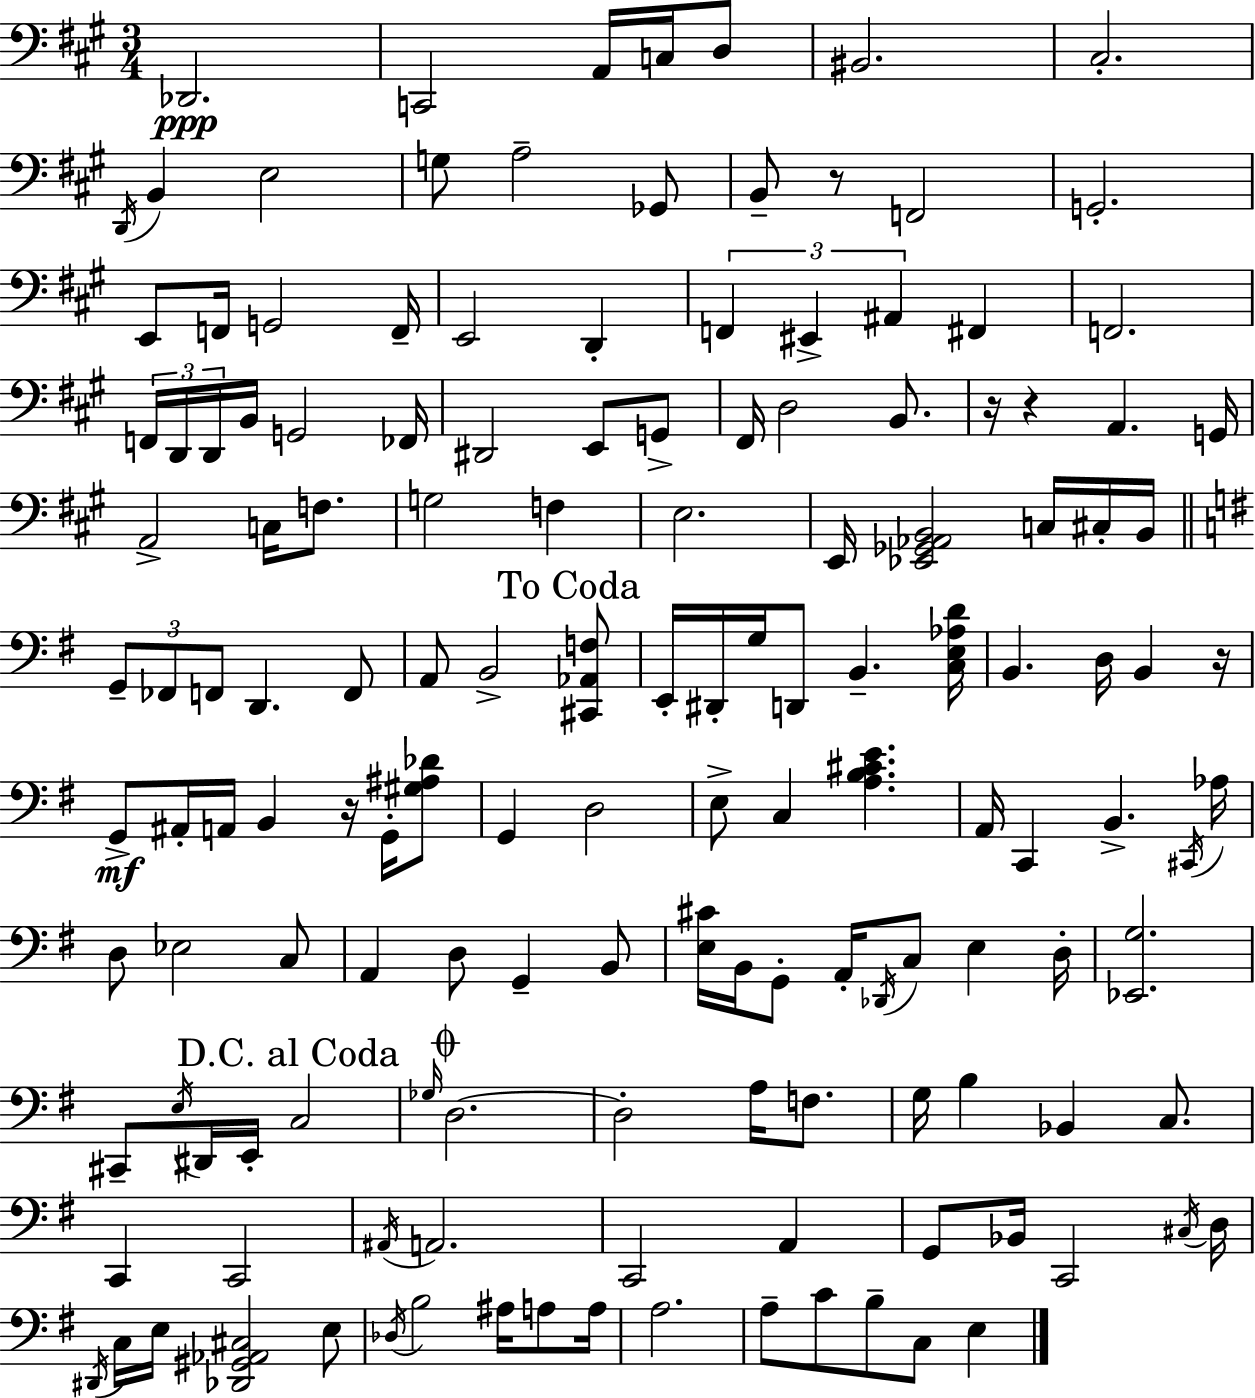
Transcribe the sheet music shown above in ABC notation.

X:1
T:
M:3/4
L:1/8
K:A clef=bass
!ppp!_D,,6 | =C,,4 A,,/2 =C,/2 D, | ^B,,6 | .C,6 |
{/D,,/2} B,,2 E,4 | =G, !tenuto!A,4 _G,, | !tenuto!B,, z =F,,4 | .=G,,6 |
E,, =F,,/2 =G,,4 !tenuto!=F,,/2 | E,,4 .D,,2 | (3=F,,2 !accent!^E,,2 ^A,,2 ^F,,2 | =F,,6 |
(3=F,,/2 D,,/2 D,,/2 B,,/2 =G,,4 _F,,/2 | ^D,,4 E,, !accent!=G,, | F,,/2 D,4 B,,3/2 | z/2 z2 A,,3 =G,,/2 |
!accent!A,,4 =C,/2 =F,3/2 | =G,4 =F,2 | E,6 | E,,/2 [_E,,_G,,_A,,B,,]4 =C,/2 .^C,/2 B,,/2 ||
K:G clef=bass
(3!tenuto!G,, _F,, =F,, D,,3 =F,, | A,, !accent!B,,4 [^C,,_A,,=F,] "^To Coda"| .E,,/2 .^D,,/2 G,/2 =D,, !tenuto!B,,3 [C,E,_A,=D]/2 | B,,3 D,/2 B,,2 z/2 |
!mf!!accent!G,, .^A,,/2 =A,,/2 B,,2 z/2 .G,,/2 [^G,^A,_D] | G,,2 D,4 | !accent!E, C,2 [A,B,^CE]3 | A,,/2 C,,2 !accent!B,,3 {/^C,,/2} _A,/2 |
D, _E,4 C, | A,,2 D, !tenuto!G,,2 B,, | [E,^C]/2 B,,/2 .G,, .A,,/2 {/_D,,/2} =C, E,2 .=D,/2 | [_E,,G,]6 |
!tenuto!^C,, {/E,/2} ^D,,/2 .E,,/2 =C,4 "^D.C. al Coda"| {_G,/2} !coda!D,6- | .D,4 A,/2 =F,3/2 | G,/2 B,2 _B,,2 C,3/2 |
C,,2 C,,4 | {/^A,,/2} =A,,6 | C,,4 A,,2 | G,, _B,,/2 C,,4 {/^C,/2} D,/2 |
{/^D,,/2} C,/2 E,/2 [_D,,^G,,_A,,^C,]4 E, | {/_D,/2} B,4 ^A,/2 =A, =A,/2 | A,6 | !tenuto!A, C !tenuto!B, C, E,2 |]